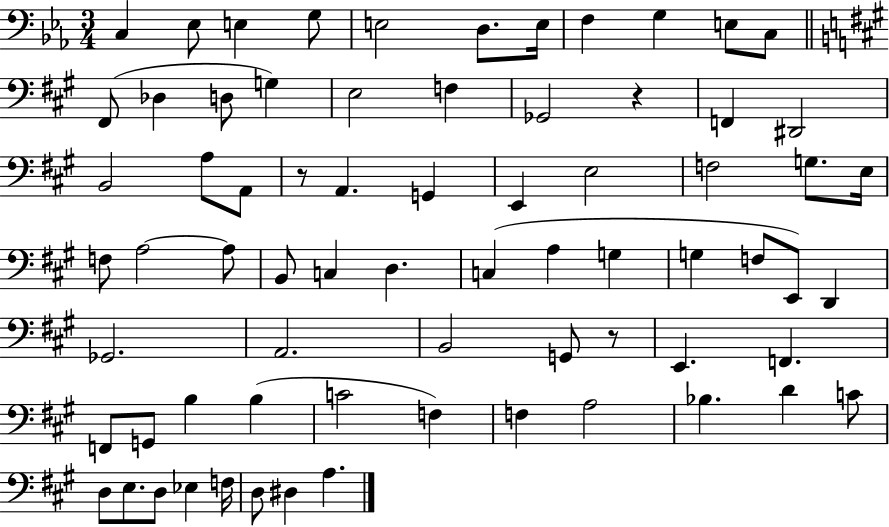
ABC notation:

X:1
T:
M:3/4
L:1/8
K:Eb clef=bass
C,2 E, =E,2 G, | =E,4 D,3/2 =E,/2 | F,2 G,2 =E, C, ||
K:A clef=bass
(F,, _D,2 =D, =G,2) | E,4 =F,2 | _G,,4 z2 | =F,,2 ^D,,4 |
B,,4 A, A,, | z A,,3 =G,,2 | E,,2 E,4 | =F,4 =G,3/2 E,/2 |
=F, A,4- A, | B,, =C,2 D,3 | (=C,2 A,2 =G,2 | =G,2 =F, E,,) D,,2 |
_G,,6 | A,,6 | B,,4 =G,, z | E,,3 =F,,3 |
=F,, =G,, B,2 (B,2 | =C4 =F,2) | =F,2 A,4 | _B,3 D2 =C |
D, E,3/2 D, _E,2 =F,/2 | D, ^D,2 A,3 |]